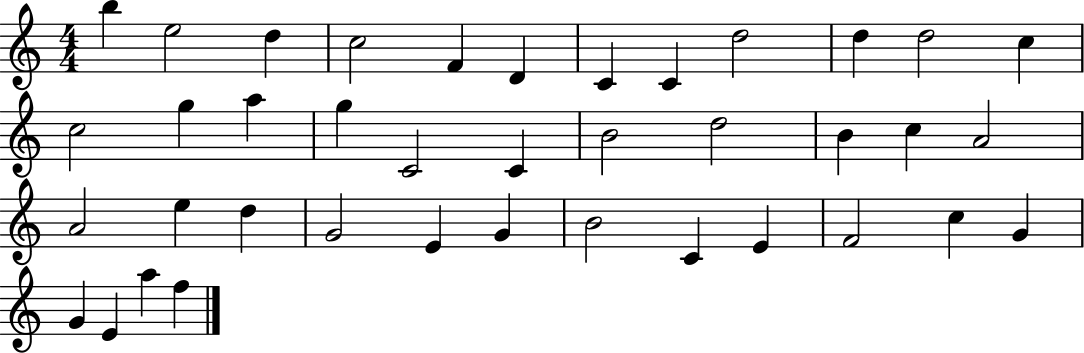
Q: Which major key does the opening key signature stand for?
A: C major